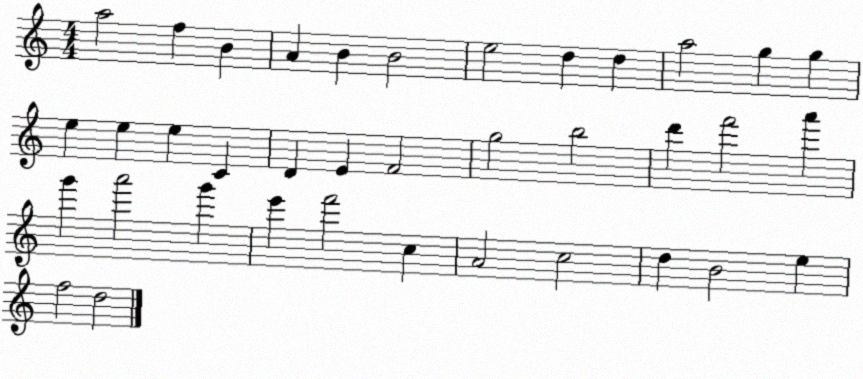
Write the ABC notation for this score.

X:1
T:
M:4/4
L:1/8
K:C
a4 f2 B2 | A2 B2 B4 | e4 d2 d2 | a4 g2 g2 |
e2 e2 e2 C2 | D2 E2 F4 | g4 b4 | d'2 f'4 a'2 |
g'2 a'4 g'2 | e'2 f'4 c2 | A4 c4 | d2 B4 e2 |
f4 d4 |]